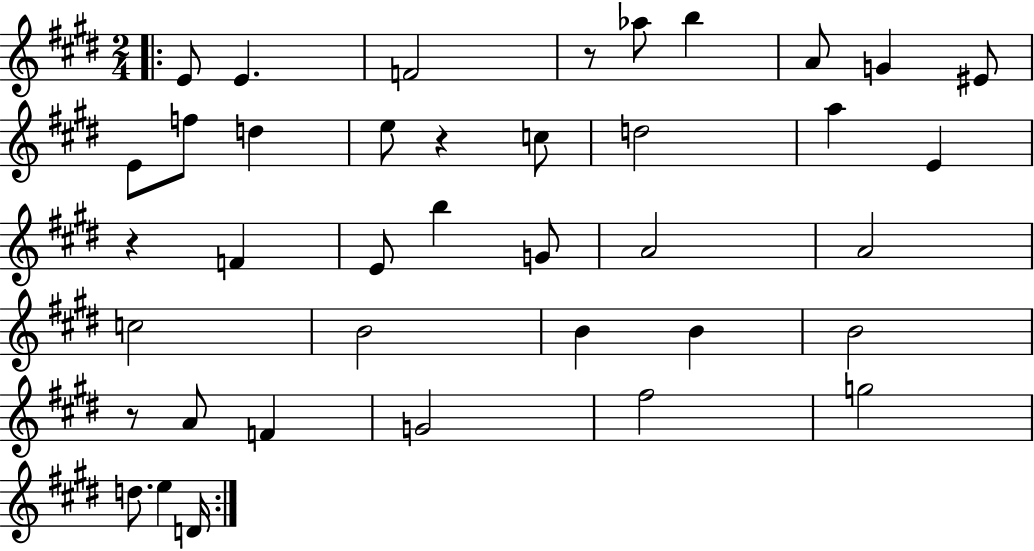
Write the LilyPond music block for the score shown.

{
  \clef treble
  \numericTimeSignature
  \time 2/4
  \key e \major
  \repeat volta 2 { \bar ".|:" e'8 e'4. | f'2 | r8 aes''8 b''4 | a'8 g'4 eis'8 | \break e'8 f''8 d''4 | e''8 r4 c''8 | d''2 | a''4 e'4 | \break r4 f'4 | e'8 b''4 g'8 | a'2 | a'2 | \break c''2 | b'2 | b'4 b'4 | b'2 | \break r8 a'8 f'4 | g'2 | fis''2 | g''2 | \break d''8. e''4 d'16 | }
}